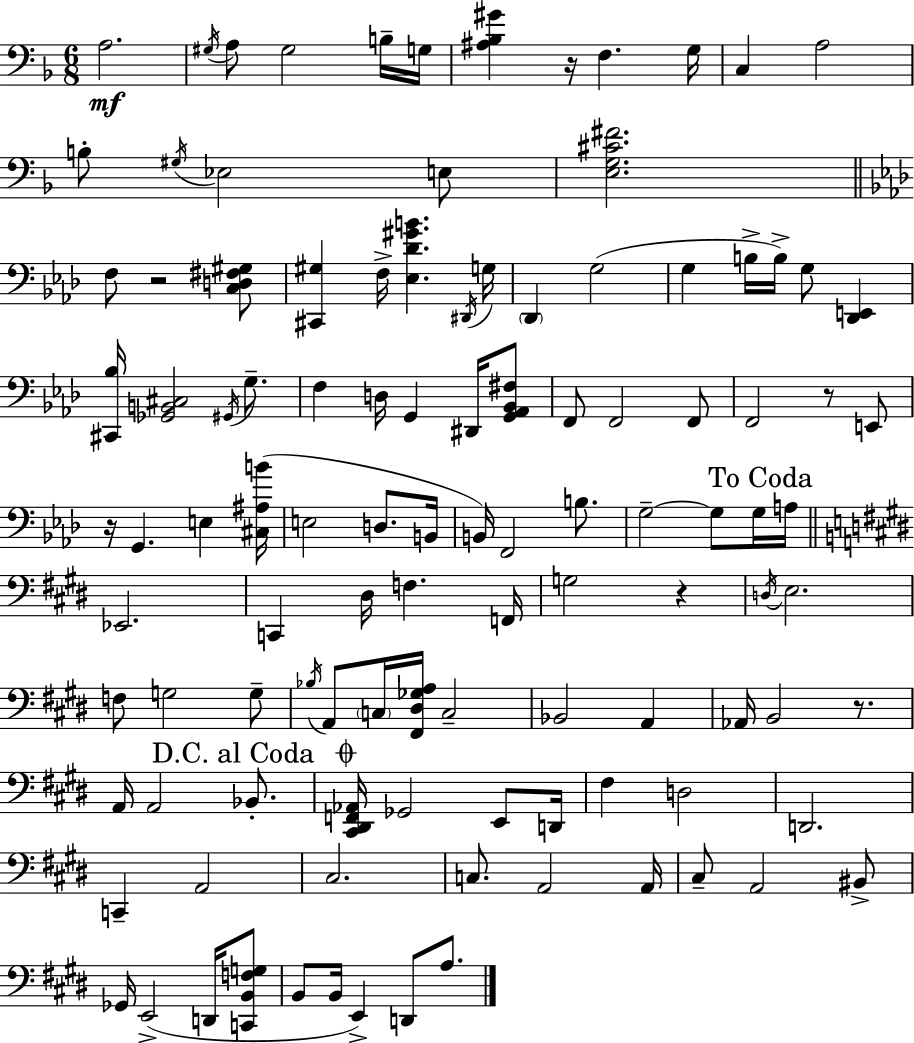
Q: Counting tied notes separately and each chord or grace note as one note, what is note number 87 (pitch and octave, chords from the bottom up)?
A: D2